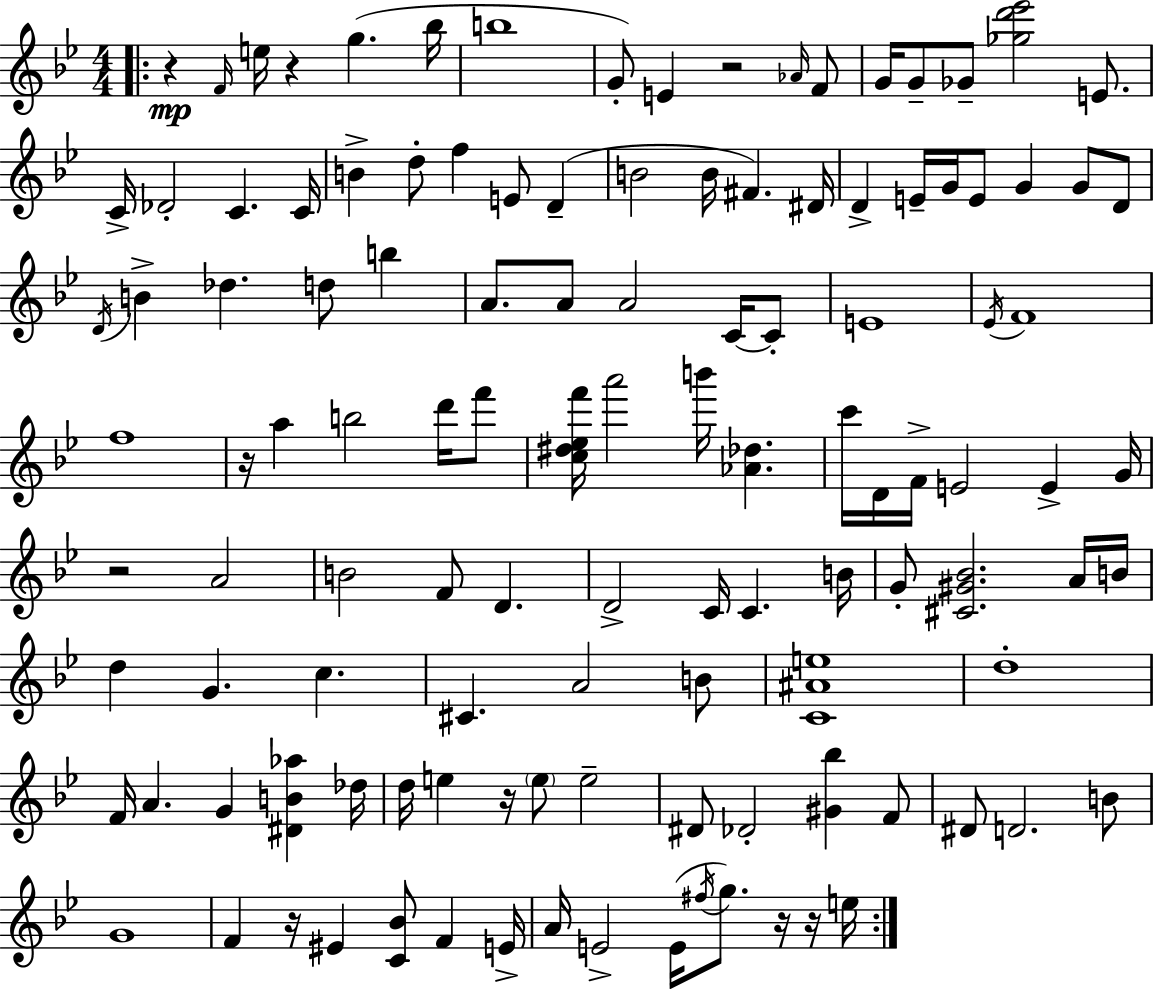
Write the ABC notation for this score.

X:1
T:
M:4/4
L:1/8
K:Bb
|: !mp!z2 {F/2} =e/2 z2 (g3 b/2 | =b8 | .G) =E2 z4 {_A/2} F | G/2 !tenuto!G !tenuto!_G [_gd'e']4 =E3/2 |
!accent!C/2 ._D4 C3 C/2 | !accent!=B2 .d f2 =E (!tenuto!D2 | =B4 =B/2 ^F3) ^D/2 | !accent!D2 !tenuto!=E/2 G/2 =E G2 G D |
{/D/2} !accent!=B2 _d3 =d =b2 | A3/2 A A4 C/2- .C | =E8 | {/E/2} F8 |
f8 | z/2 a2 =b4 d'/2 f' | [c^def']/2 a'4 =b'/2 [_A_d]3 | c'/2 D/2 !accent!F/2 =E4 !accent!=E2 G/2 |
z4 A4 | =B4 F D3 | !accent!D4 C/2 C3 =B/2 | .G [^C^GB]6 A/2 =B/2 |
d2 G3 c3 | ^C3 A4 =B | [C^A=e]8 | .d8 |
F/2 A3 G2 [^D=B_a]2 _d/2 | d/2 =e2 z/2 =e !tenuto!=e4 | ^D ._D4 [^Gb]2 F | ^D =D6 =B |
G8 | F2 z/2 ^E2 [CB] F2 !accent!=E/2 | A/2 !accent!=E4 (=E/2 {/^f/2} g3/2) z/2 z/2 =e/2 :|